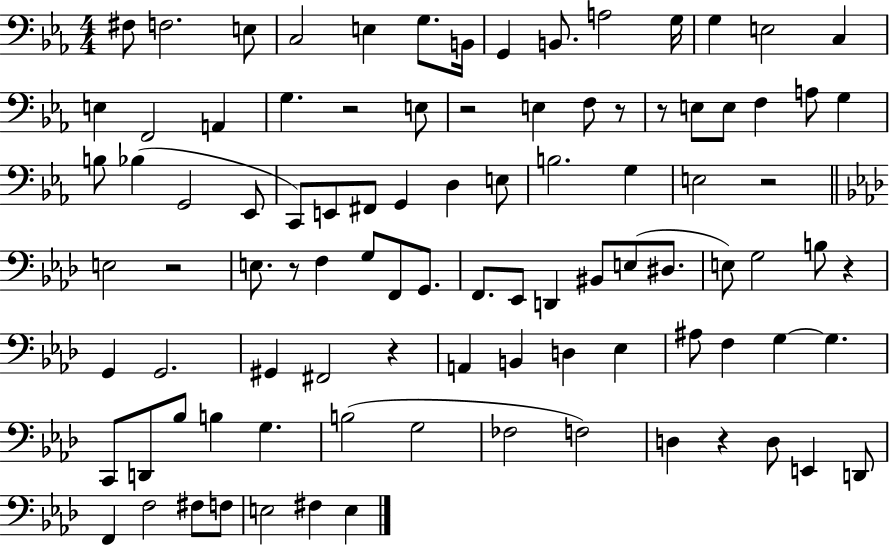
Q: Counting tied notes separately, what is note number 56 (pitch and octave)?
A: G2